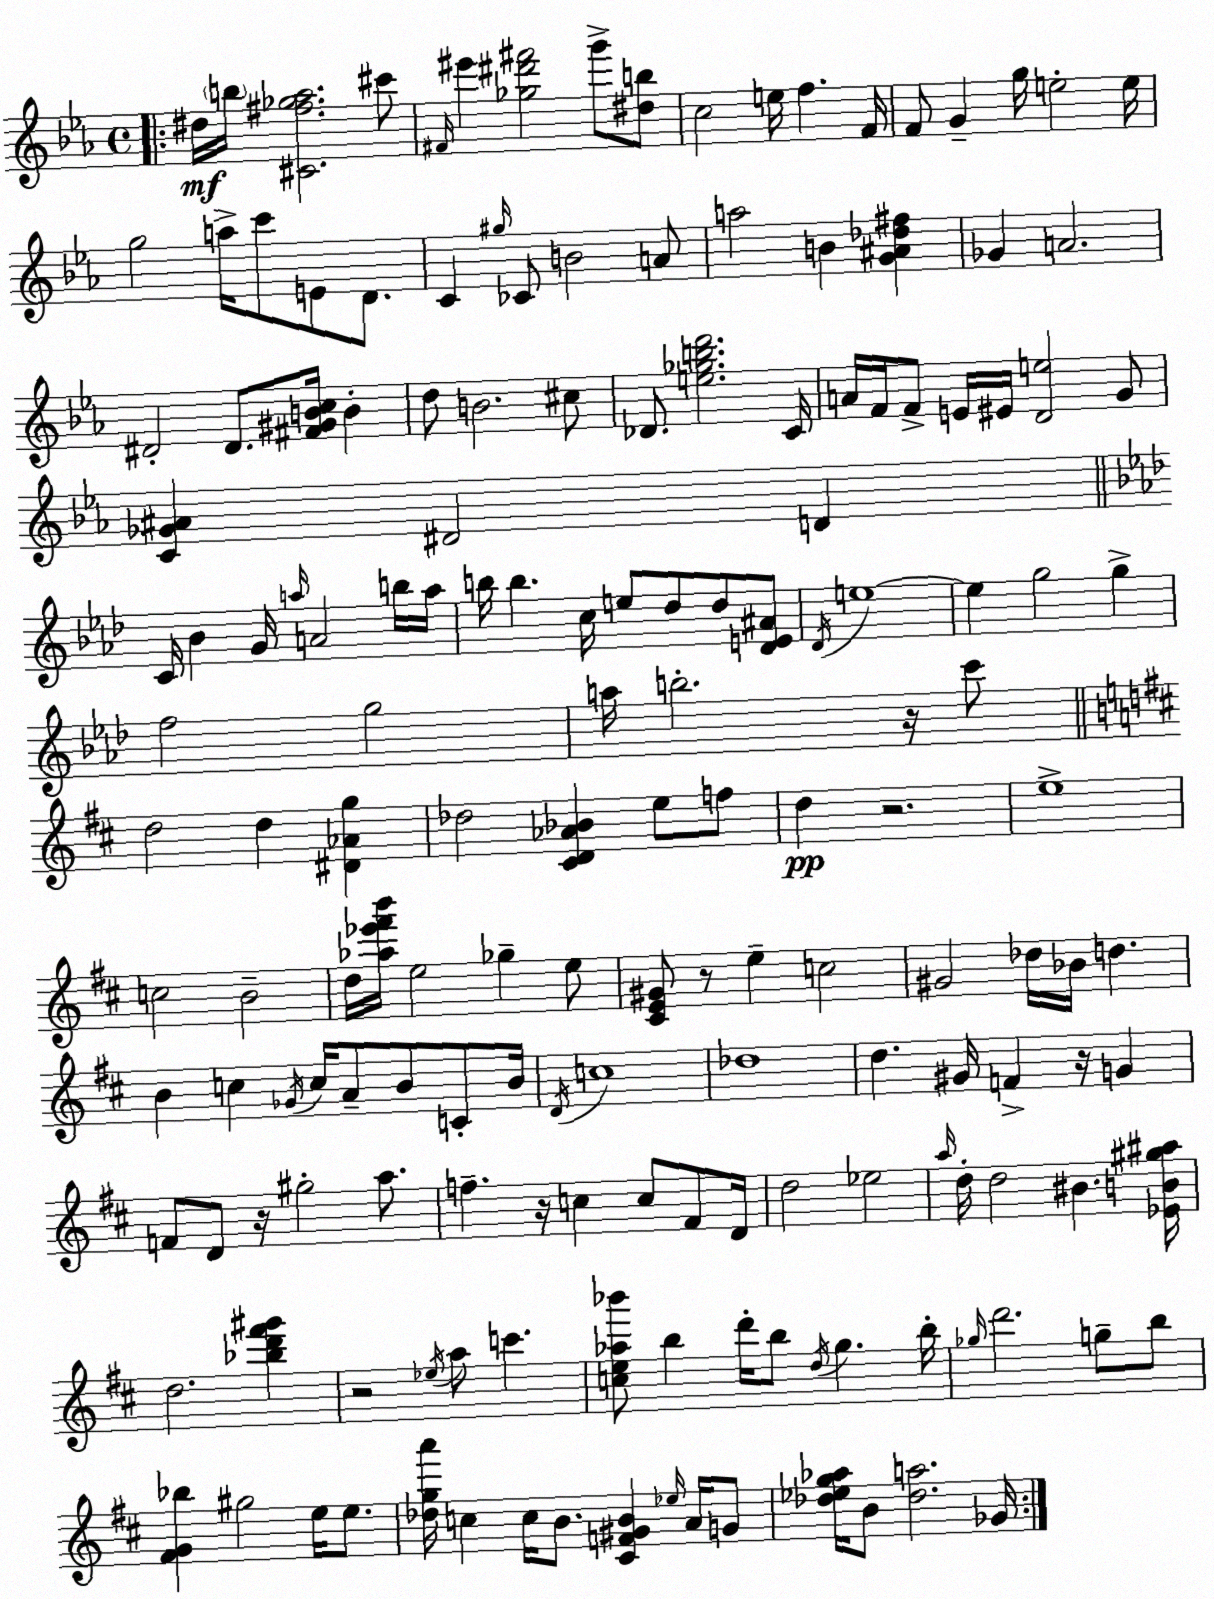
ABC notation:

X:1
T:
M:C
L:1/8
K:Cm
|: !mf!^d/2 =b/2 [^C^f_ga]6 ^c' | {^F/2} ^e'2 [_g^d'^f']4 !accent!=g' [^d=b] | c4 =e/2 f3 F/2 | F !tenuto!G2 g/2 .=e4 =e/2 |
g4 !accent!=a/2 c' =E D3/2 | C2 {^g/2} _C =B4 =A | =a4 =B2 [G^A_d^f]2 | _G2 =A6 |
.^D4 ^D3/2 [^F^G=Bc]/2 .=B2 | d =B6 ^c | _D3/2 [=e_g=b=d']6 C/2 | =A/2 F/2 !accent!F =E/2 ^E/2 [D=e]4 G |
[C_G^A]2 ^D4 =D2 ||
K:Ab
C/2 B2 G/2 {=a/2} =A4 =b/2 =a/2 | =b/2 =b3 c/2 =e d d [D=E^A] | {/D/2} =e8- | =e2 g4 !accent!g2 |
f4 g4 | =a/2 .=b6 z/2 c' ||
K:D
d4 d2 [^D_Ag]2 | _d4 [C=D_A_B]2 e =f | !pp!d2 z6 | !accent!e8 |
=c4 !tenuto!B4 | d/2 [_a_e'f'b']/2 =e4 !tenuto!_g2 =e | [CE^G] z !tenuto!e2 =c4 | ^G4 _d/2 _B/2 =d3 |
B2 =c2 {/_G/2} =c/2 !tenuto!A B .=C B/2 | {/D/2} =c8 | _d8 | d3 ^G/2 !accent!=F2 z/2 =G2 |
=F D z/2 .^g4 a3/2 | !tenuto!=f3 z/2 =c2 =c ^F D/2 | d4 _e4 | {a/2} .d/2 d4 ^B3 [_E=B^g^a]/2 |
d6 [_bd'f'^g']2 | z4 {/_e/2} a =c'3 | [=ce_a_b'] =b2 .d'/2 =b {/d/2} g3 .=b/2 | {_g/2} d'6 !tenuto!=g b |
[FG_b]2 ^g4 e/2 e3/2 | [_dga']/2 =c2 =c/2 B3/2 [^C=F^GB]2 {_e/2} A/2 =G | [_d_eg_a]/2 B [_d=a]6 _G/2 :|